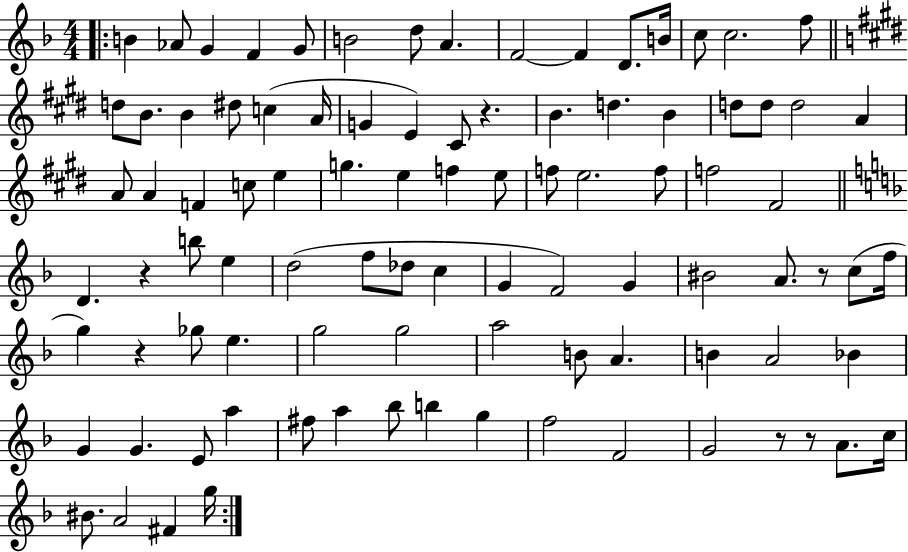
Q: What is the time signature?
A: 4/4